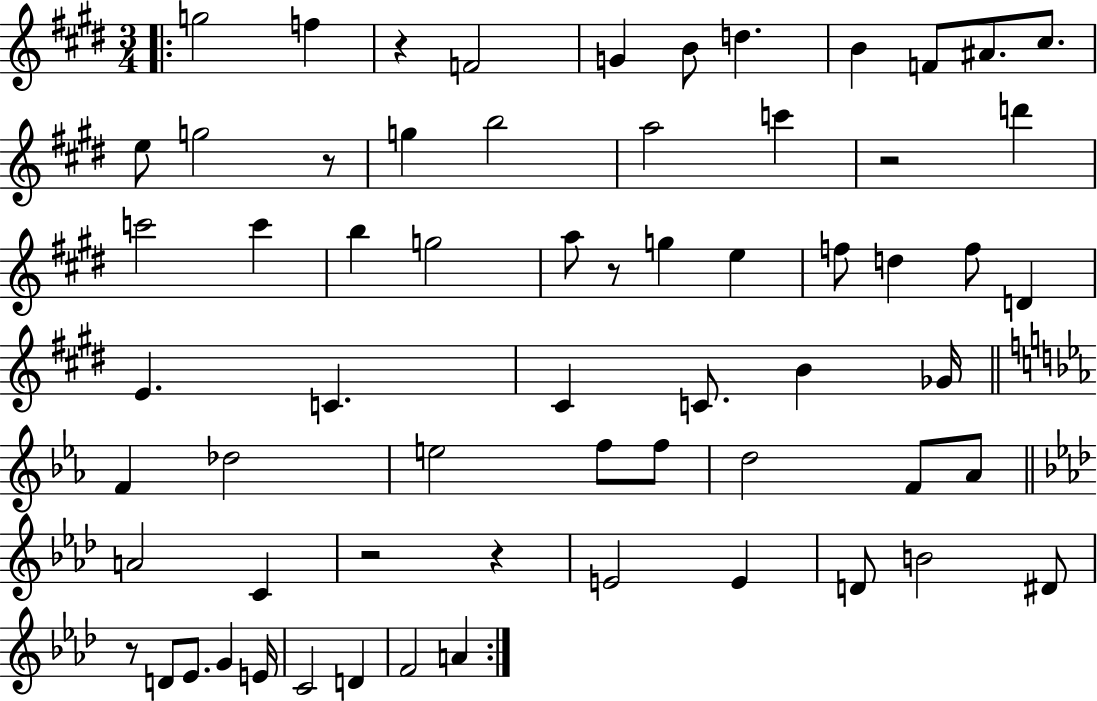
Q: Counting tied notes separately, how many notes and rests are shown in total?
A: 64